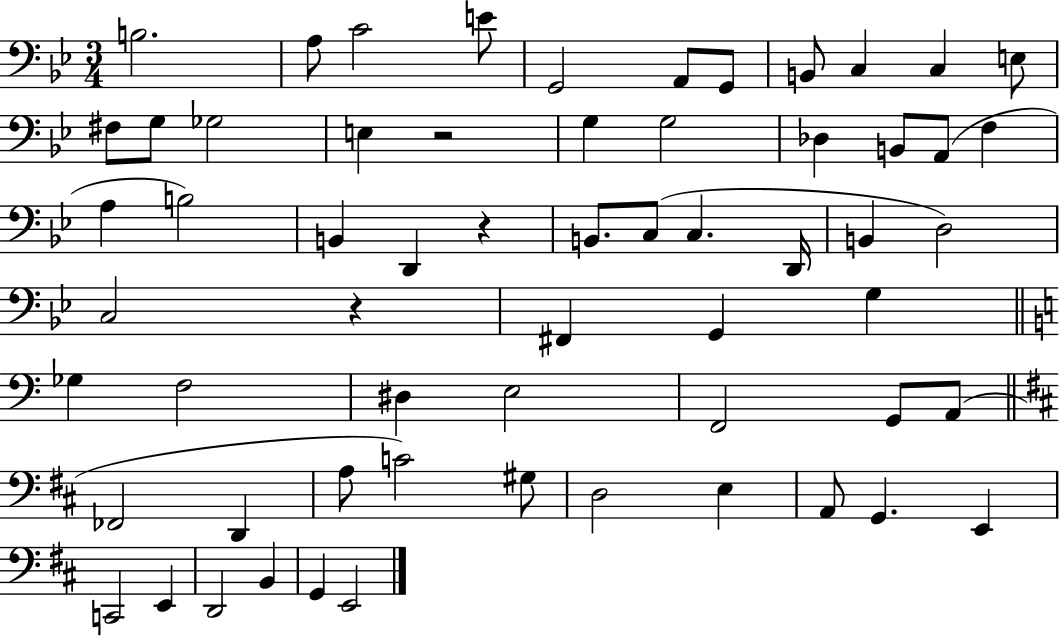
{
  \clef bass
  \numericTimeSignature
  \time 3/4
  \key bes \major
  b2. | a8 c'2 e'8 | g,2 a,8 g,8 | b,8 c4 c4 e8 | \break fis8 g8 ges2 | e4 r2 | g4 g2 | des4 b,8 a,8( f4 | \break a4 b2) | b,4 d,4 r4 | b,8. c8( c4. d,16 | b,4 d2) | \break c2 r4 | fis,4 g,4 g4 | \bar "||" \break \key a \minor ges4 f2 | dis4 e2 | f,2 g,8 a,8( | \bar "||" \break \key d \major fes,2 d,4 | a8 c'2) gis8 | d2 e4 | a,8 g,4. e,4 | \break c,2 e,4 | d,2 b,4 | g,4 e,2 | \bar "|."
}